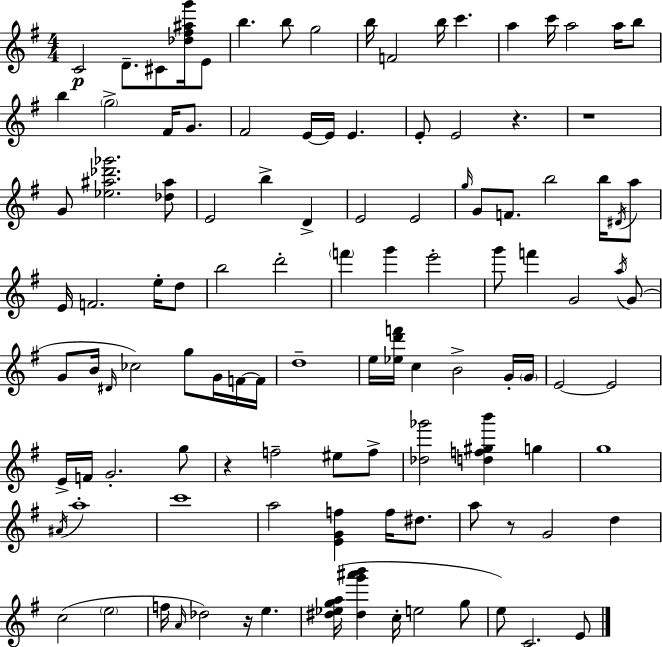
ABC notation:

X:1
T:
M:4/4
L:1/8
K:Em
!p!C4 !tenuto!D3/2 ^C [_df^ag']/2 E | b3 b g4 | b/2 =F4 b/2 c'3 | a2 c'/2 a4 a/2 b |
b2 !accent!g4 F/2 G3/2 | F4 E/2- E/2 E3 | .E E4 z3 | z8 |
G [_e^a_d'_g']6 [_d^a] | E4 !accent!b2 !accent!D2 | E4 E4 | {g/2} G =F3/2 b4 b/2 {/^D/2} a |
E/2 =F6 .e/2 d | b4 .d'4 | =f'2 g'2 .e'4 | g' =f'2 G4 {/a/2} (G |
G B/2 {^D/2} _c4) g G/2 =F/2- =F/2 | !tenuto!d8 | e/2 [_ed'=f']/2 c2 !accent!B4 .G/2 G/2 | E4- E4 |
!accent!E/2 =F/2 .G6 g | z2 !tenuto!=f4 ^e !accent!=f | [_d_g']4 [=d=f^gb']2 =g2 | g8 |
{/^A/2} .=a8 | c'8 | a4 [EG=f]2 =f/2 ^d3/2 | a z G4 d2 |
(c4 e4 | =f/2 {A/2} _d4) z/2 e3 | ([^d_ega]/2 [^dg'^a'b']2 .c/2 =e4 g | e) C6 E |]